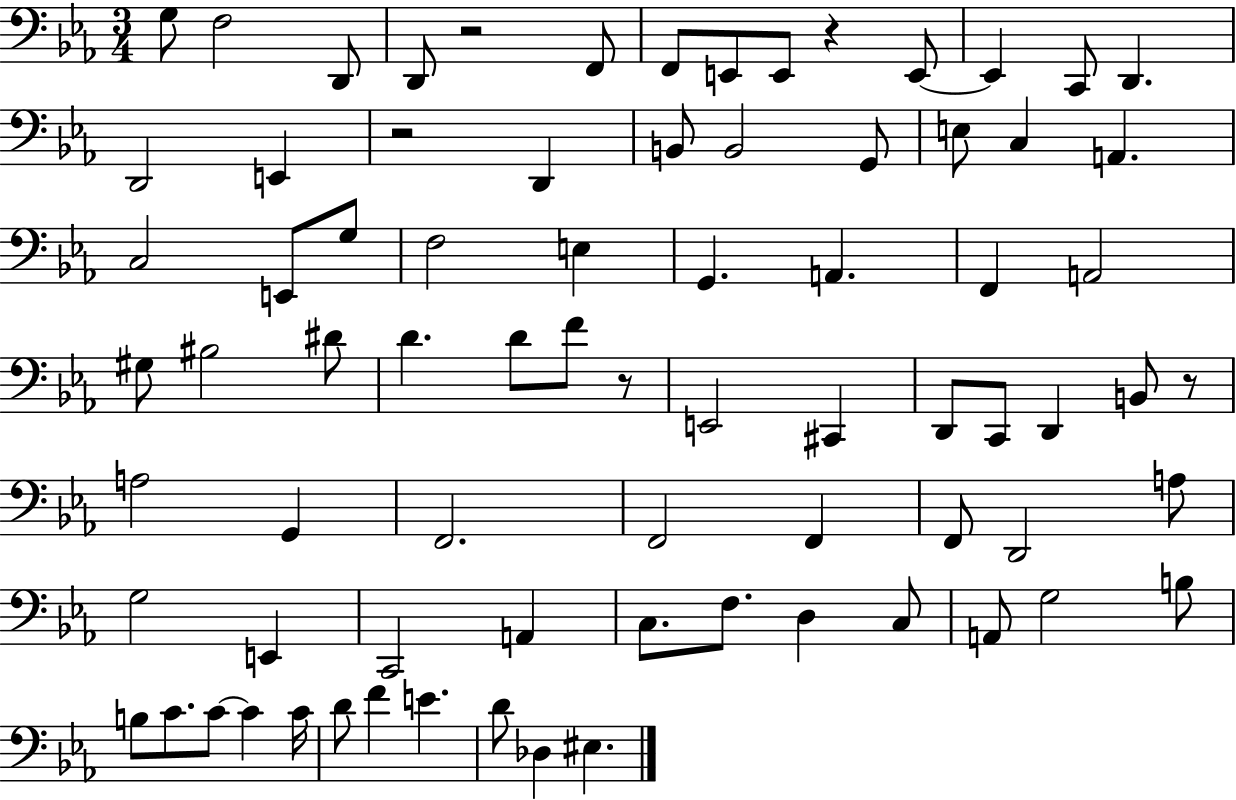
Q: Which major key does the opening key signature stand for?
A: Eb major